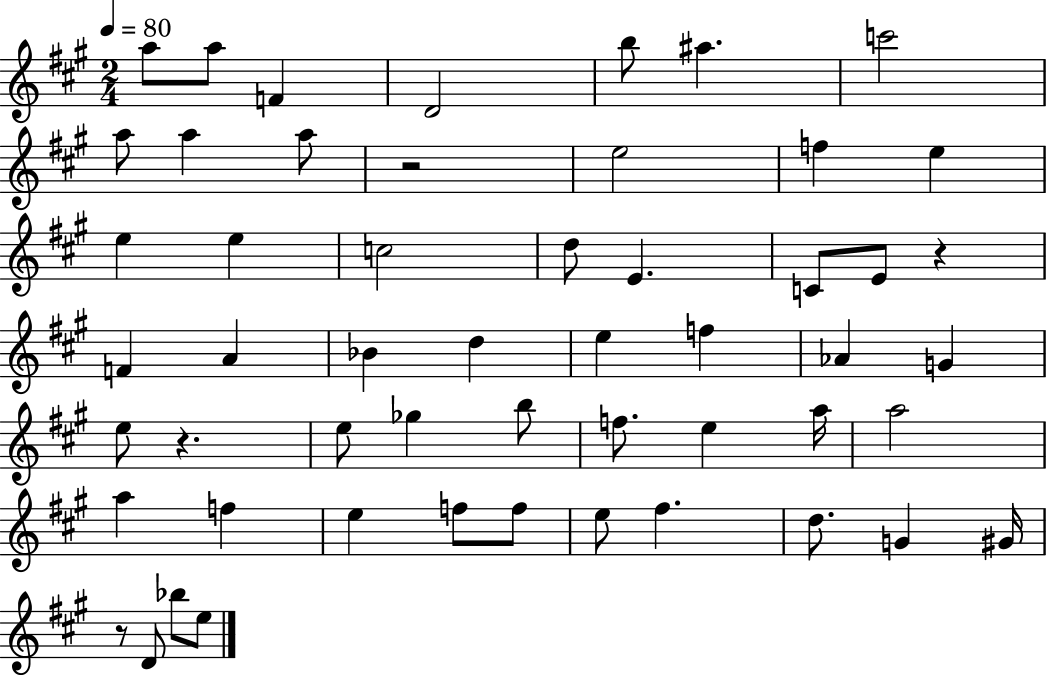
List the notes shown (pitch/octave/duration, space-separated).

A5/e A5/e F4/q D4/h B5/e A#5/q. C6/h A5/e A5/q A5/e R/h E5/h F5/q E5/q E5/q E5/q C5/h D5/e E4/q. C4/e E4/e R/q F4/q A4/q Bb4/q D5/q E5/q F5/q Ab4/q G4/q E5/e R/q. E5/e Gb5/q B5/e F5/e. E5/q A5/s A5/h A5/q F5/q E5/q F5/e F5/e E5/e F#5/q. D5/e. G4/q G#4/s R/e D4/e Bb5/e E5/e